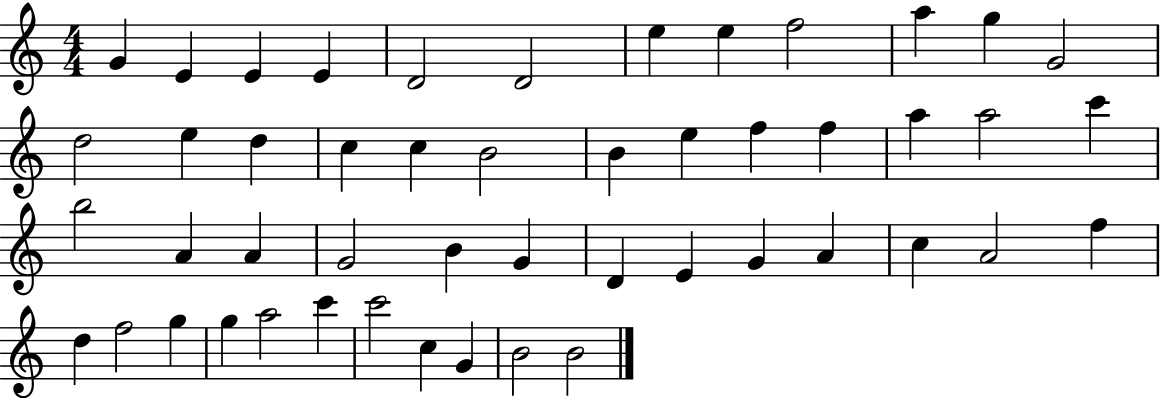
{
  \clef treble
  \numericTimeSignature
  \time 4/4
  \key c \major
  g'4 e'4 e'4 e'4 | d'2 d'2 | e''4 e''4 f''2 | a''4 g''4 g'2 | \break d''2 e''4 d''4 | c''4 c''4 b'2 | b'4 e''4 f''4 f''4 | a''4 a''2 c'''4 | \break b''2 a'4 a'4 | g'2 b'4 g'4 | d'4 e'4 g'4 a'4 | c''4 a'2 f''4 | \break d''4 f''2 g''4 | g''4 a''2 c'''4 | c'''2 c''4 g'4 | b'2 b'2 | \break \bar "|."
}